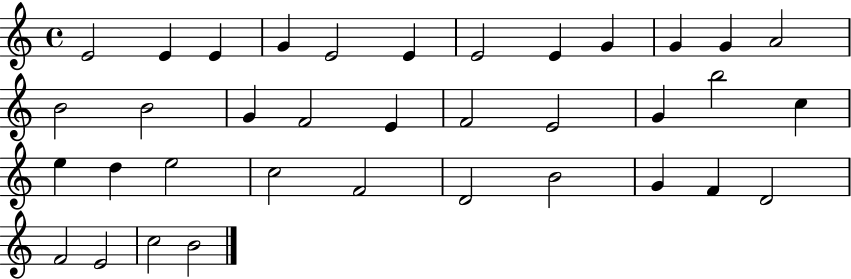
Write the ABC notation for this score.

X:1
T:
M:C
L:1/8
K:C
E4 E2 E2 | G2 E4 E2 | E4 E2 G2 | G2 G2 A4 |
B4 B4 | G2 F4 E2 | F4 E4 | G2 b4 c2 |
e2 d2 e4 | c4 F4 | D4 B4 | G2 F2 D4 |
F4 E4 | c4 B4 |]